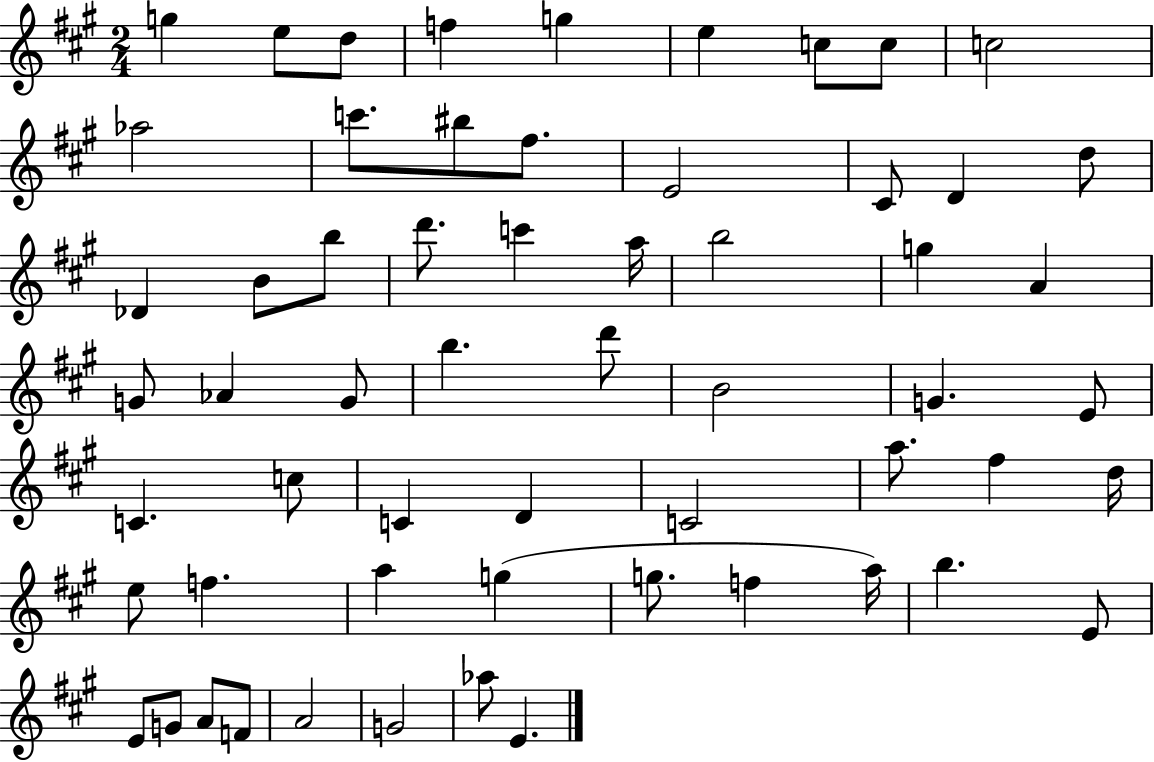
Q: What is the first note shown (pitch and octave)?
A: G5